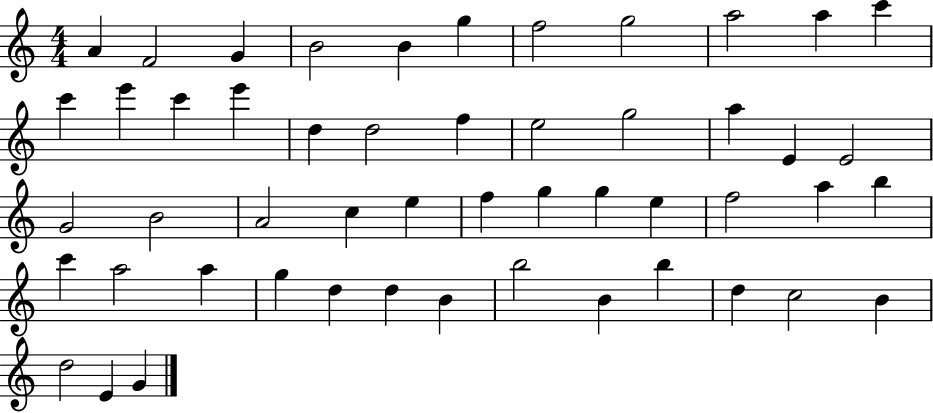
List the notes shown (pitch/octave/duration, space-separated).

A4/q F4/h G4/q B4/h B4/q G5/q F5/h G5/h A5/h A5/q C6/q C6/q E6/q C6/q E6/q D5/q D5/h F5/q E5/h G5/h A5/q E4/q E4/h G4/h B4/h A4/h C5/q E5/q F5/q G5/q G5/q E5/q F5/h A5/q B5/q C6/q A5/h A5/q G5/q D5/q D5/q B4/q B5/h B4/q B5/q D5/q C5/h B4/q D5/h E4/q G4/q